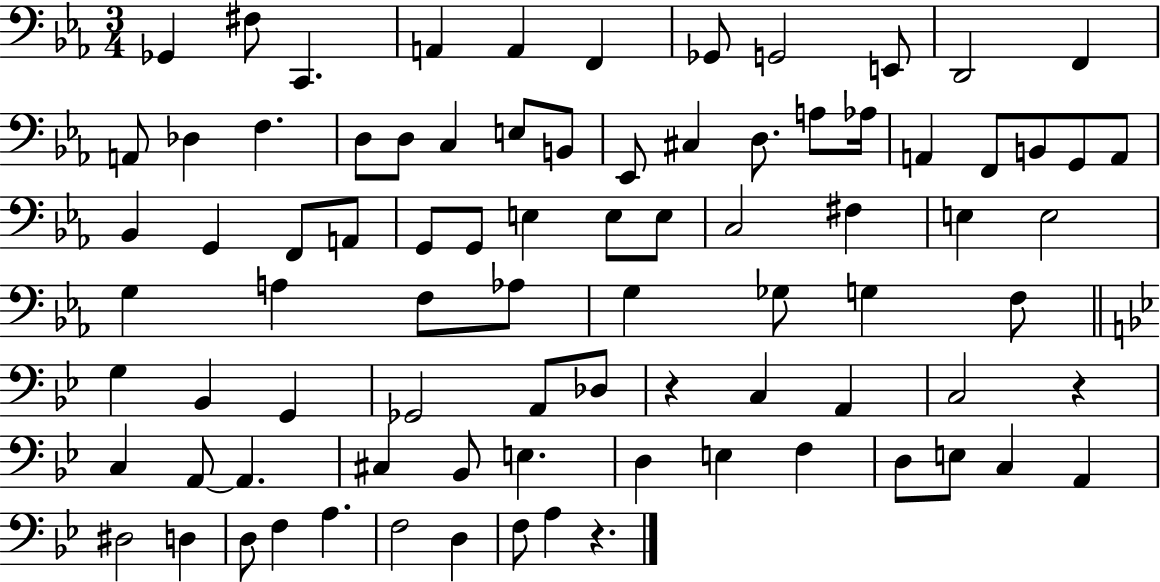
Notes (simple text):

Gb2/q F#3/e C2/q. A2/q A2/q F2/q Gb2/e G2/h E2/e D2/h F2/q A2/e Db3/q F3/q. D3/e D3/e C3/q E3/e B2/e Eb2/e C#3/q D3/e. A3/e Ab3/s A2/q F2/e B2/e G2/e A2/e Bb2/q G2/q F2/e A2/e G2/e G2/e E3/q E3/e E3/e C3/h F#3/q E3/q E3/h G3/q A3/q F3/e Ab3/e G3/q Gb3/e G3/q F3/e G3/q Bb2/q G2/q Gb2/h A2/e Db3/e R/q C3/q A2/q C3/h R/q C3/q A2/e A2/q. C#3/q Bb2/e E3/q. D3/q E3/q F3/q D3/e E3/e C3/q A2/q D#3/h D3/q D3/e F3/q A3/q. F3/h D3/q F3/e A3/q R/q.